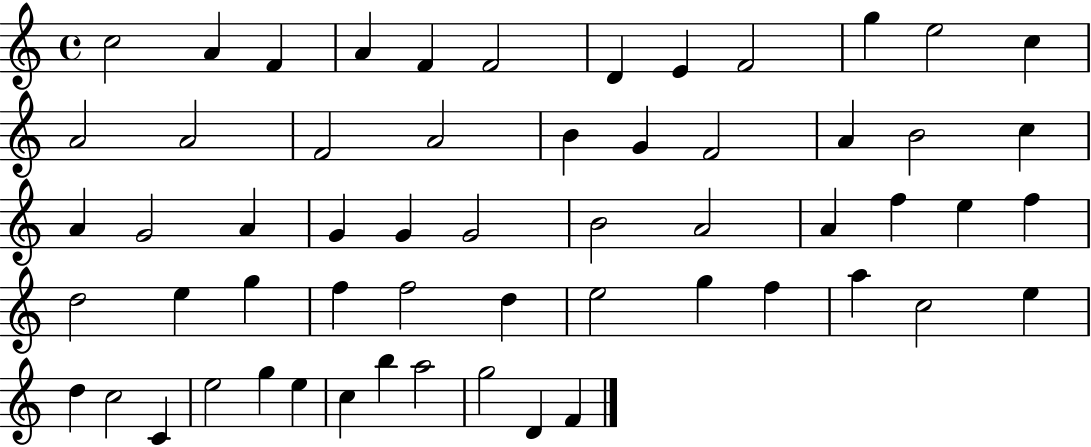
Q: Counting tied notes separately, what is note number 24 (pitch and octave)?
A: G4